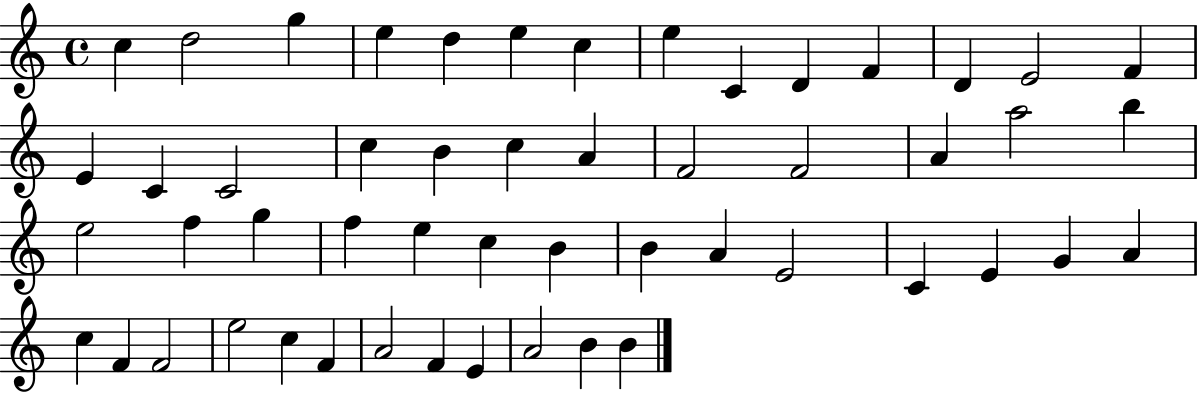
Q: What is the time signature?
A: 4/4